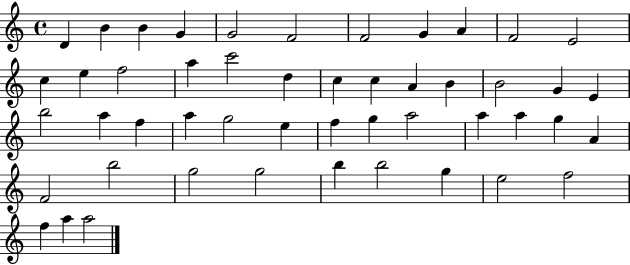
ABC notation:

X:1
T:
M:C
L:1/8
K:C
D2 B2 B2 G2 | G4 F4 | F4 G2 A2 | F4 E4 |
c2 e2 f4 | a2 c'4 d2 | c2 c2 A2 B2 | B4 G2 E2 |
b4 a2 f2 | a2 g4 e2 | f2 g2 a4 | a2 a2 g2 A2 |
F4 b4 | g4 g4 | b2 b4 g2 | e4 f4 |
f2 a2 a4 |]